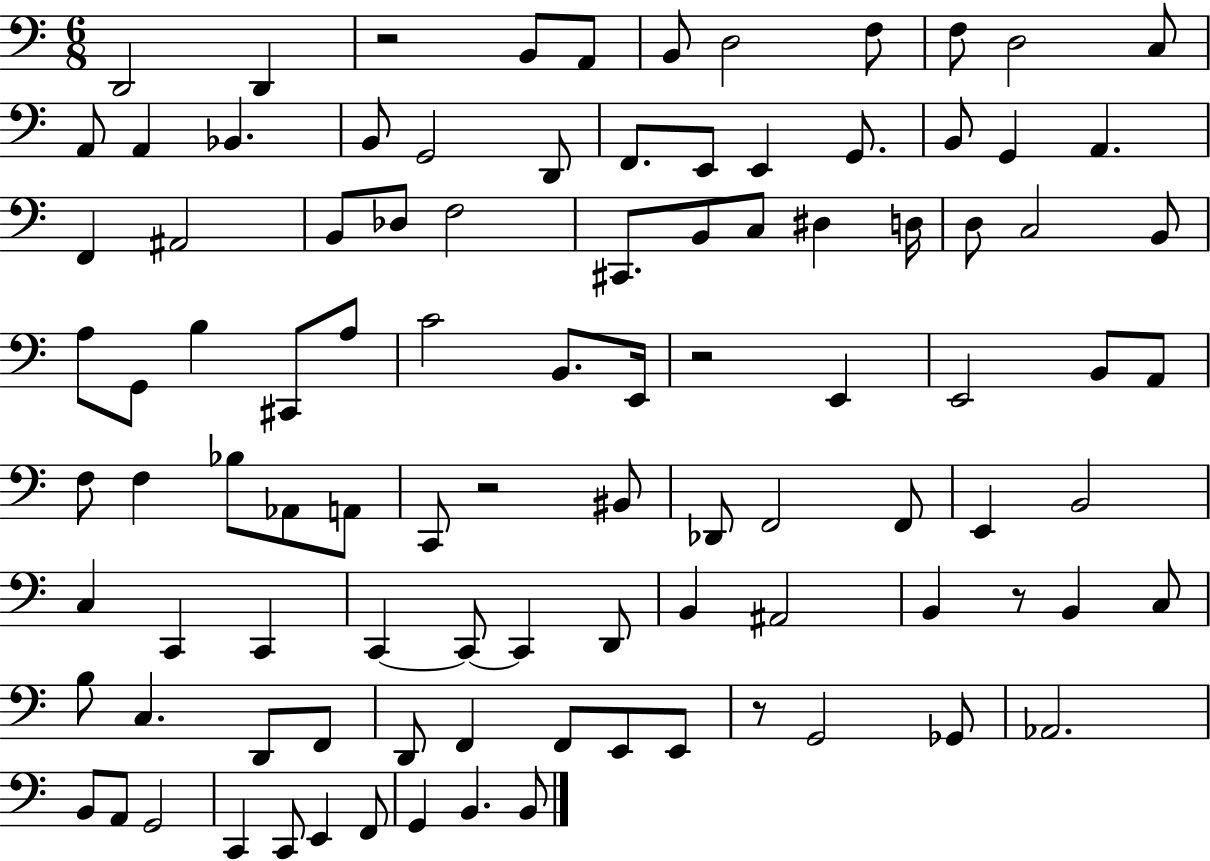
{
  \clef bass
  \numericTimeSignature
  \time 6/8
  \key c \major
  d,2 d,4 | r2 b,8 a,8 | b,8 d2 f8 | f8 d2 c8 | \break a,8 a,4 bes,4. | b,8 g,2 d,8 | f,8. e,8 e,4 g,8. | b,8 g,4 a,4. | \break f,4 ais,2 | b,8 des8 f2 | cis,8. b,8 c8 dis4 d16 | d8 c2 b,8 | \break a8 g,8 b4 cis,8 a8 | c'2 b,8. e,16 | r2 e,4 | e,2 b,8 a,8 | \break f8 f4 bes8 aes,8 a,8 | c,8 r2 bis,8 | des,8 f,2 f,8 | e,4 b,2 | \break c4 c,4 c,4 | c,4~ c,8~ c,4 d,8 | b,4 ais,2 | b,4 r8 b,4 c8 | \break b8 c4. d,8 f,8 | d,8 f,4 f,8 e,8 e,8 | r8 g,2 ges,8 | aes,2. | \break b,8 a,8 g,2 | c,4 c,8 e,4 f,8 | g,4 b,4. b,8 | \bar "|."
}